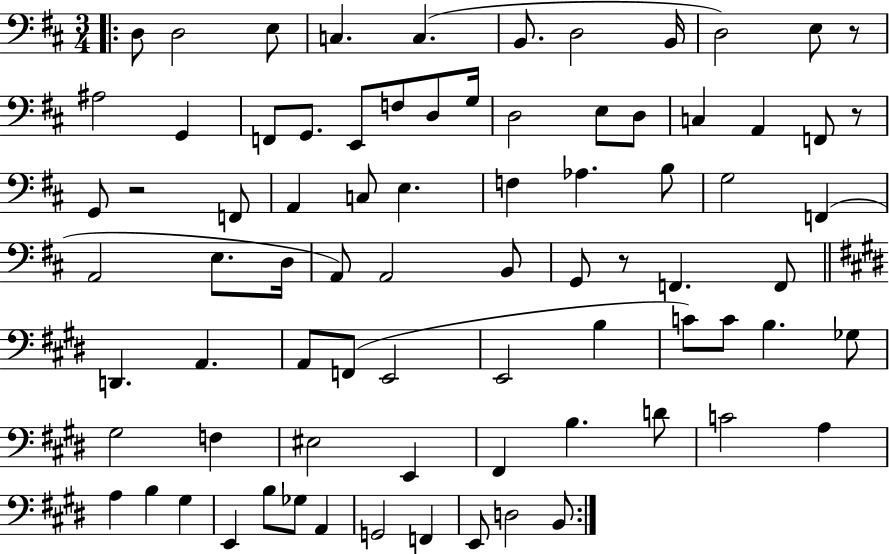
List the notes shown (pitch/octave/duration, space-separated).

D3/e D3/h E3/e C3/q. C3/q. B2/e. D3/h B2/s D3/h E3/e R/e A#3/h G2/q F2/e G2/e. E2/e F3/e D3/e G3/s D3/h E3/e D3/e C3/q A2/q F2/e R/e G2/e R/h F2/e A2/q C3/e E3/q. F3/q Ab3/q. B3/e G3/h F2/q A2/h E3/e. D3/s A2/e A2/h B2/e G2/e R/e F2/q. F2/e D2/q. A2/q. A2/e F2/e E2/h E2/h B3/q C4/e C4/e B3/q. Gb3/e G#3/h F3/q E#3/h E2/q F#2/q B3/q. D4/e C4/h A3/q A3/q B3/q G#3/q E2/q B3/e Gb3/e A2/q G2/h F2/q E2/e D3/h B2/e